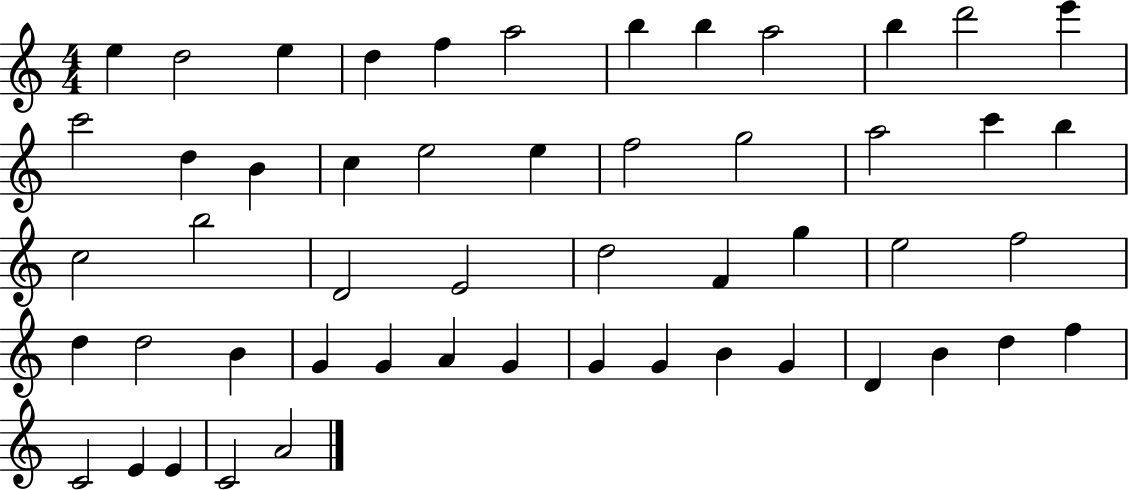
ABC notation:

X:1
T:
M:4/4
L:1/8
K:C
e2 d4 e2 | d2 f2 a4 | b2 b2 a4 | b2 d'4 e'2 |
c'4 d2 B2 | c2 e4 e2 | f4 g4 | a4 c'2 b2 |
c4 b4 | D4 E4 | d4 F2 g2 | e4 f4 |
d2 d4 B2 | G2 G2 A2 G2 | G2 G2 B2 G2 | D2 B2 d2 f2 |
C4 E2 E2 | C4 A4 |]